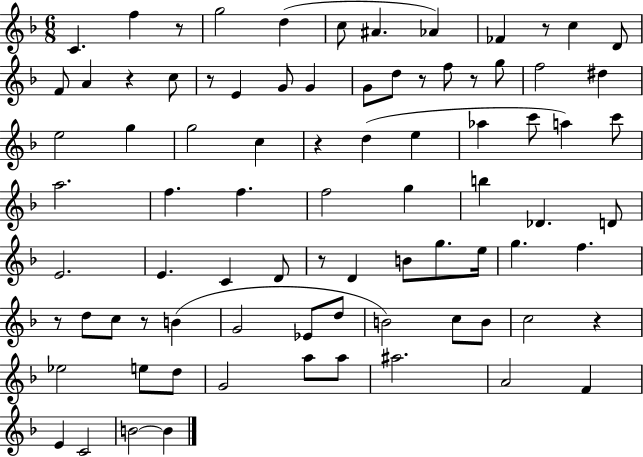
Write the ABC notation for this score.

X:1
T:
M:6/8
L:1/8
K:F
C3 f2 z | g4 (d2 | c ^A3 _A2) | _F2 z c2 D |
F A2 z2 c | z E2 G G2 | G d z f z g | f4 ^d2 |
e4 g2 | g4 c2 | z2 (d2 e2 | _a2 c' =a2) c' |
a6 | f3 f3 | f4 g2 | =b2 _D3 =D |
E6 | E3 C2 D | z D2 =B g3/2 e/2 | g3 f3 |
z d c z (=B2 | G4 _E d | =B4) c =B | c4 z2 |
_e4 =e d | G4 a a | ^a6 | A4 F2 |
E2 C4 | =B4- =B2 |]